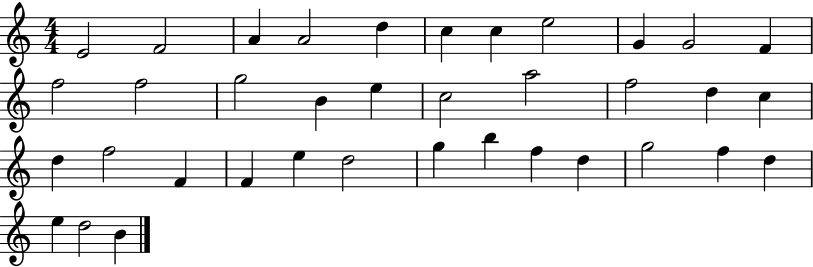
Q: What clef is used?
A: treble